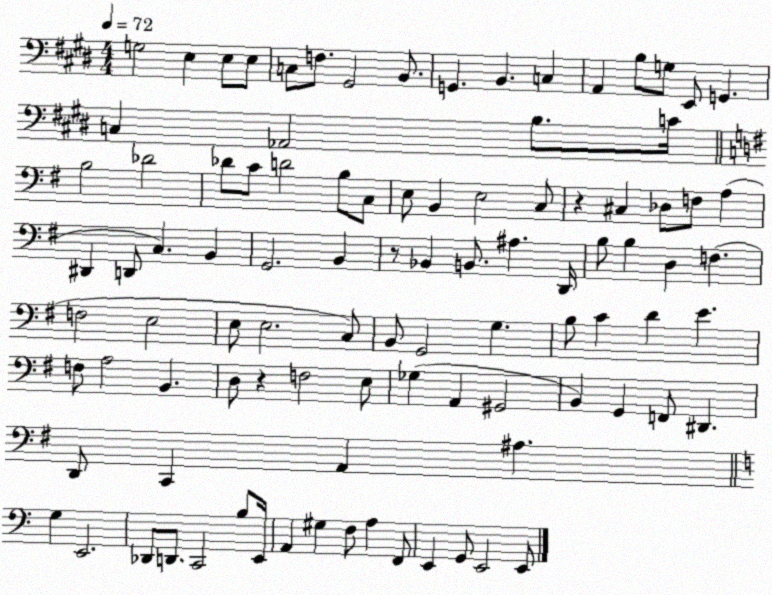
X:1
T:
M:4/4
L:1/8
Q:1/4=72
K:E clef=bass
=G,4 E,2 E, E, | =C, =F,3/2 G,,4 B,,3/2 | =G,,3 B,,3 =C,2 | A,,2 B, =G, E,, =G,,3 |
=C,2 _A,,4 B,3/2 =C/2 ||
K:G clef=bass
B,4 _D4 | _D C =D4 B, C, | E, B,,2 E,4 C, | z2 ^C,2 _D, =F, (A,2 |
^D,,2 =D,, C,3) B,,2 | G,,6 B,,2 | z _B,,2 =B,,3/2 ^A,3 D,,/2 | B, B,2 D,2 (=F,3 |
=F,4 E,4 | E, E,6 C,) | B,, G,,4 G,3 | B, C2 D2 E3 |
=F, A,4 B,,3 | D, z2 =F,4 E, | (_G,2 A,,2 ^G,,4 | B,,2) G,,2 =F,, ^D,,3 |
D,, C,,2 A,,2 ^A,3 ||
K:C clef=bass
G,2 E,,6 | _D,, =D,,3/2 C,,4 B, E,,/2 | A,,2 ^G,2 F, A,2 F,, | E,,2 G,, E,,4 E,, |]